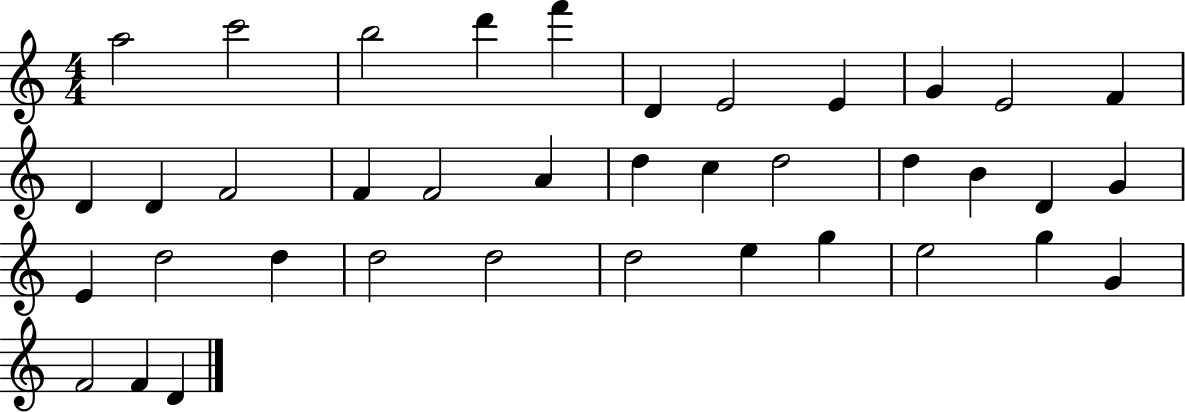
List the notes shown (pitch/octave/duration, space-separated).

A5/h C6/h B5/h D6/q F6/q D4/q E4/h E4/q G4/q E4/h F4/q D4/q D4/q F4/h F4/q F4/h A4/q D5/q C5/q D5/h D5/q B4/q D4/q G4/q E4/q D5/h D5/q D5/h D5/h D5/h E5/q G5/q E5/h G5/q G4/q F4/h F4/q D4/q